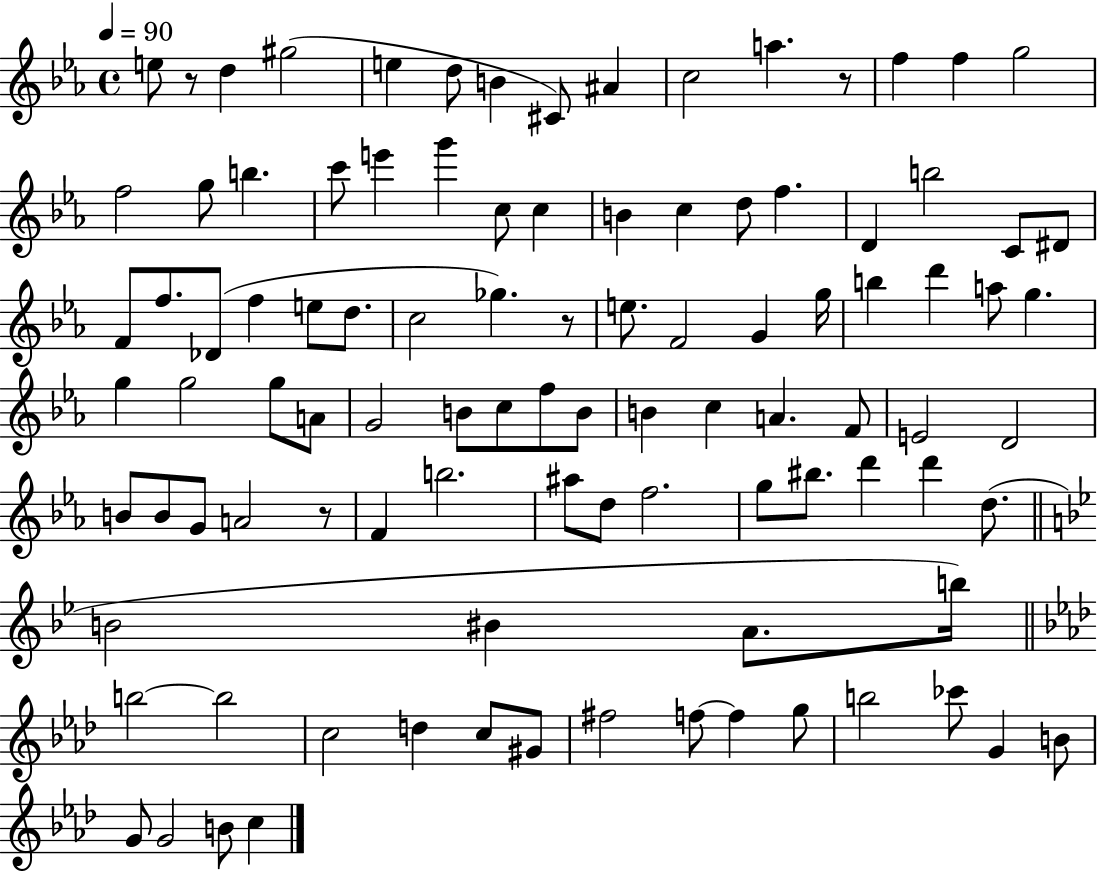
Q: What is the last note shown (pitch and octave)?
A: C5